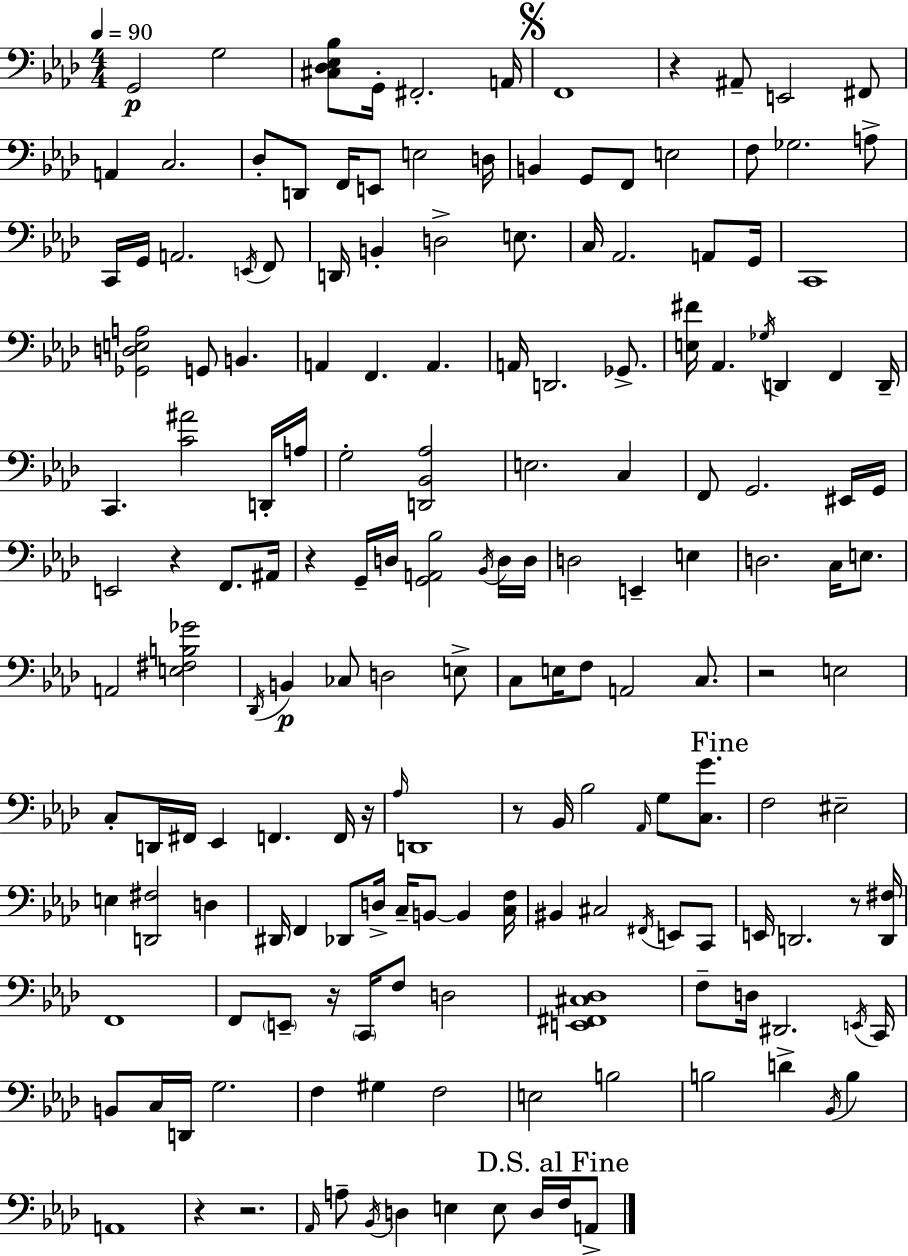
G2/h G3/h [C#3,Db3,Eb3,Bb3]/e G2/s F#2/h. A2/s F2/w R/q A#2/e E2/h F#2/e A2/q C3/h. Db3/e D2/e F2/s E2/e E3/h D3/s B2/q G2/e F2/e E3/h F3/e Gb3/h. A3/e C2/s G2/s A2/h. {E2/s} F2/e D2/s B2/q D3/h E3/e. C3/s Ab2/h. A2/e G2/s C2/w [Gb2,D3,E3,A3]/h G2/e B2/q. A2/q F2/q. A2/q. A2/s D2/h. Gb2/e. [E3,F#4]/s Ab2/q. {Gb3/s} D2/q F2/q D2/s C2/q. [C4,A#4]/h D2/s A3/s G3/h [D2,Bb2,Ab3]/h E3/h. C3/q F2/e G2/h. E#2/s G2/s E2/h R/q F2/e. A#2/s R/q G2/s D3/s [G2,A2,Bb3]/h {Bb2/s} D3/s D3/s D3/h E2/q E3/q D3/h. C3/s E3/e. A2/h [E3,F#3,B3,Gb4]/h {Db2/s} B2/q Cb3/e D3/h E3/e C3/e E3/s F3/e A2/h C3/e. R/h E3/h C3/e D2/s F#2/s Eb2/q F2/q. F2/s R/s {Ab3/s} D2/w R/e Bb2/s Bb3/h {Ab2/s} G3/e [C3,G4]/e. F3/h E#3/h E3/q [D2,F#3]/h D3/q D#2/s F2/q Db2/e D3/s C3/s B2/e B2/q [C3,F3]/s B#2/q C#3/h {F#2/s} E2/e C2/e E2/s D2/h. R/e [D2,F#3]/s F2/w F2/e E2/e R/s C2/s F3/e D3/h [E2,F#2,C#3,Db3]/w F3/e D3/s D#2/h. {E2/s} C2/s B2/e C3/s D2/s G3/h. F3/q G#3/q F3/h E3/h B3/h B3/h D4/q {Bb2/s} B3/q A2/w R/q R/h. {Ab2/s} A3/e {Bb2/s} D3/q E3/q E3/e D3/s F3/s A2/e